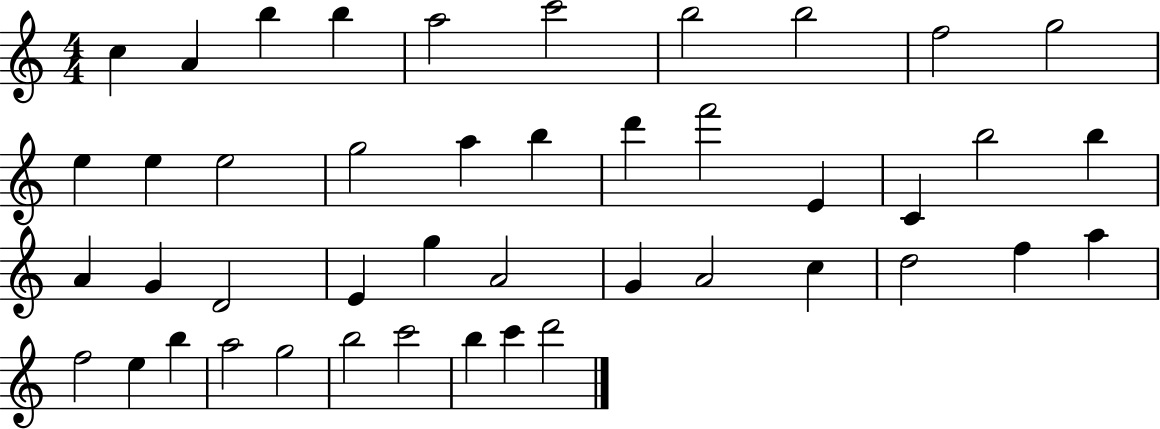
{
  \clef treble
  \numericTimeSignature
  \time 4/4
  \key c \major
  c''4 a'4 b''4 b''4 | a''2 c'''2 | b''2 b''2 | f''2 g''2 | \break e''4 e''4 e''2 | g''2 a''4 b''4 | d'''4 f'''2 e'4 | c'4 b''2 b''4 | \break a'4 g'4 d'2 | e'4 g''4 a'2 | g'4 a'2 c''4 | d''2 f''4 a''4 | \break f''2 e''4 b''4 | a''2 g''2 | b''2 c'''2 | b''4 c'''4 d'''2 | \break \bar "|."
}